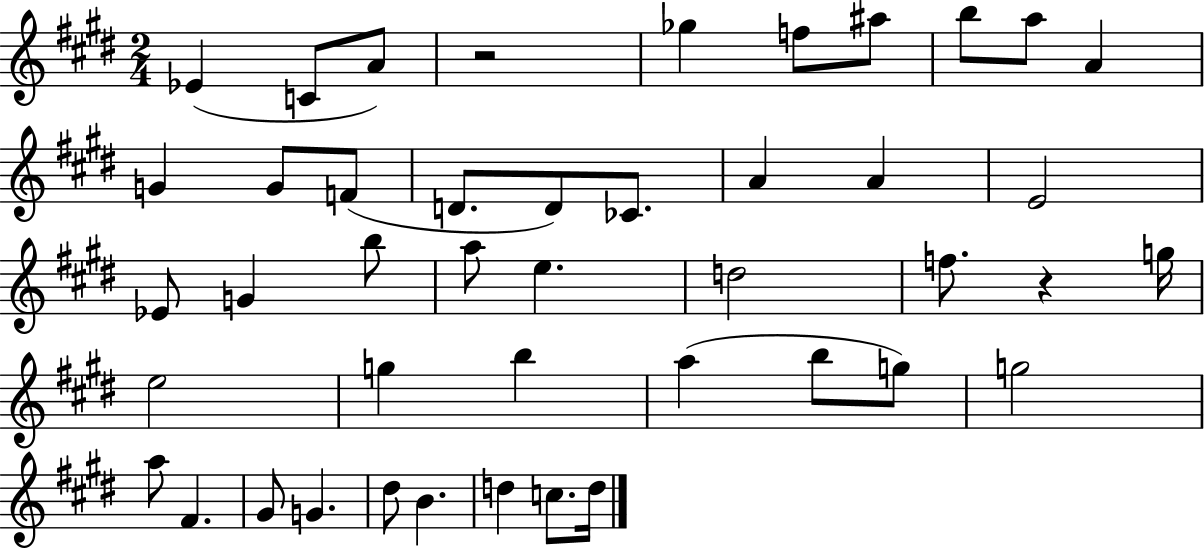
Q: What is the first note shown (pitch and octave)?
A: Eb4